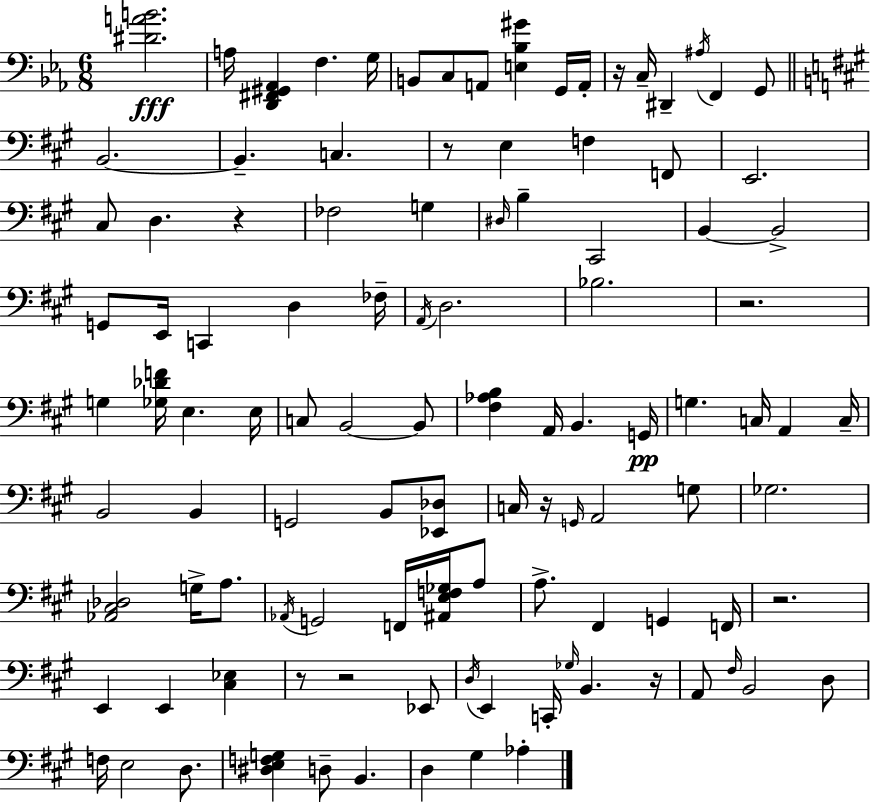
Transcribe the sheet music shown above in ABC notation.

X:1
T:
M:6/8
L:1/8
K:Eb clef=bass
!fff![^D=A=B]6 | =A,/2 [D,,^F,,^G,,_A,,]2 =F,3 =G,/2 | =B,, C, =A,, [=E,_B,^G]2 =G,,/2 .=A,,/2 | z/2 !tenuto!C,/2 !tenuto!^D,,2 {/^A,/2} F,,2 G,, ||
K:A clef=bass
B,,6- | !tenuto!B,,3 =C,3 | z E,2 =F,2 =F,, | E,,6 |
C, D,3 z2 | _F,4 =G,2 | {^D,/2} !tenuto!B,2 C,,4 | B,,2- !accent!B,,4 |
=G,, E,,/2 =C,,2 D,2 !tenuto!_F,/2 | {/A,,/2} D,6 | _B,6 | z6 |
=G,2 [_G,_D=F]/2 E,3 E,/2 | =C, B,,4- B,, | [F,_A,B,]2 =A,,/2 B,,3 !pp!=G,,/2 | =G,3 =C,/2 A,,2 !tenuto!=C,/2 |
B,,4 B,,2 | =G,,4 B,, [_E,,_D,] | =C,/2 z/2 {=G,,/2} A,,4 =G, | _G,6 |
[_A,,C,_D,]4 !accent!=G,/2 =A,3/2 | {/_A,,/2} =G,,4 =F,,/2 [^A,,E,=F,_G,]/2 =A, | !accent!A,3/2 F,,2 =G,,2 =F,,/2 | z6 |
E,,2 E,,2 [C,_E,]2 | z z4 _E,, | {/D,/2} E,,2 .=C,,/2 {_G,/2} B,,3 z/2 | A,, {F,/2} B,,4 D, |
=F,/2 E,4 D,3/2 | [^D,E,=F,=G,]2 !tenuto!=D, B,,3 | D,2 G,2 ._A,2 |]